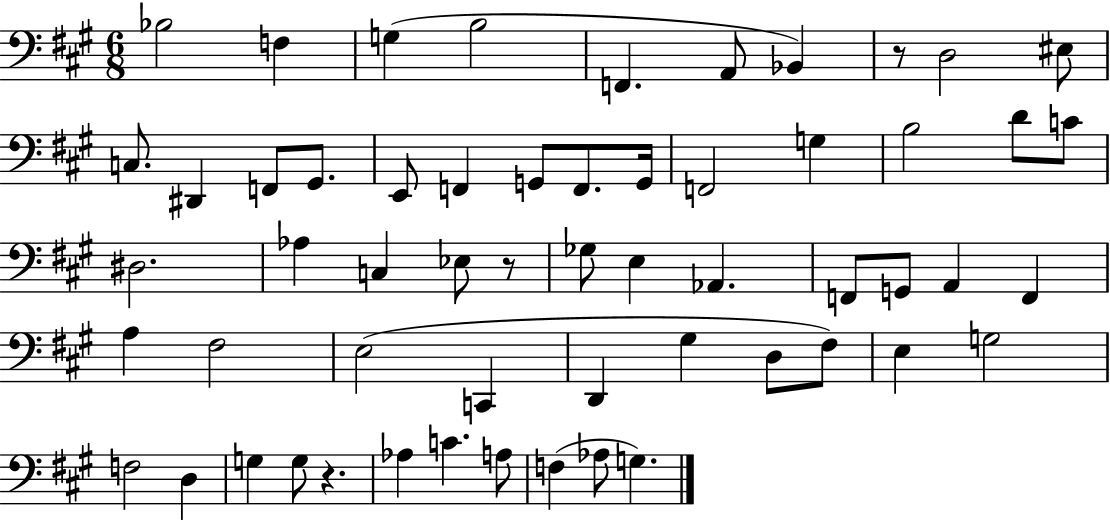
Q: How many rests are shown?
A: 3